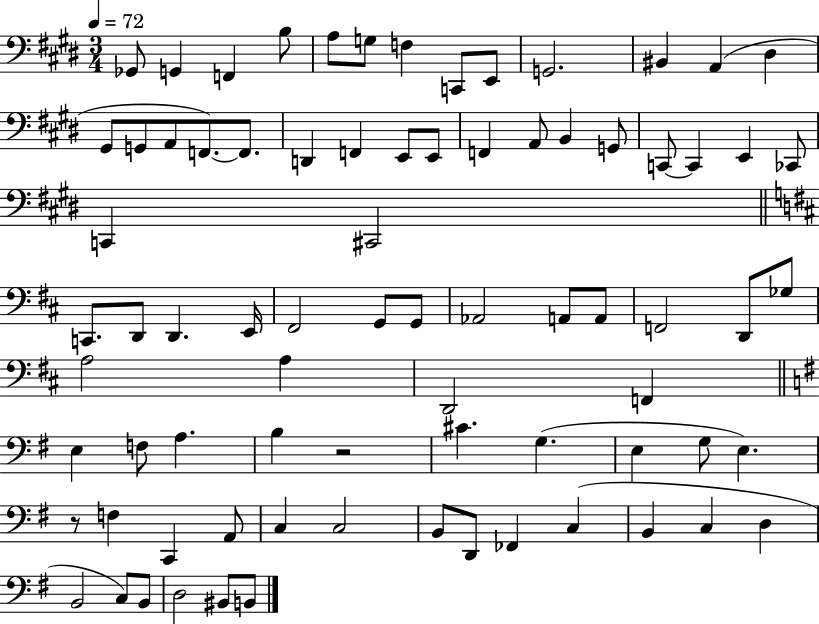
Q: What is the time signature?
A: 3/4